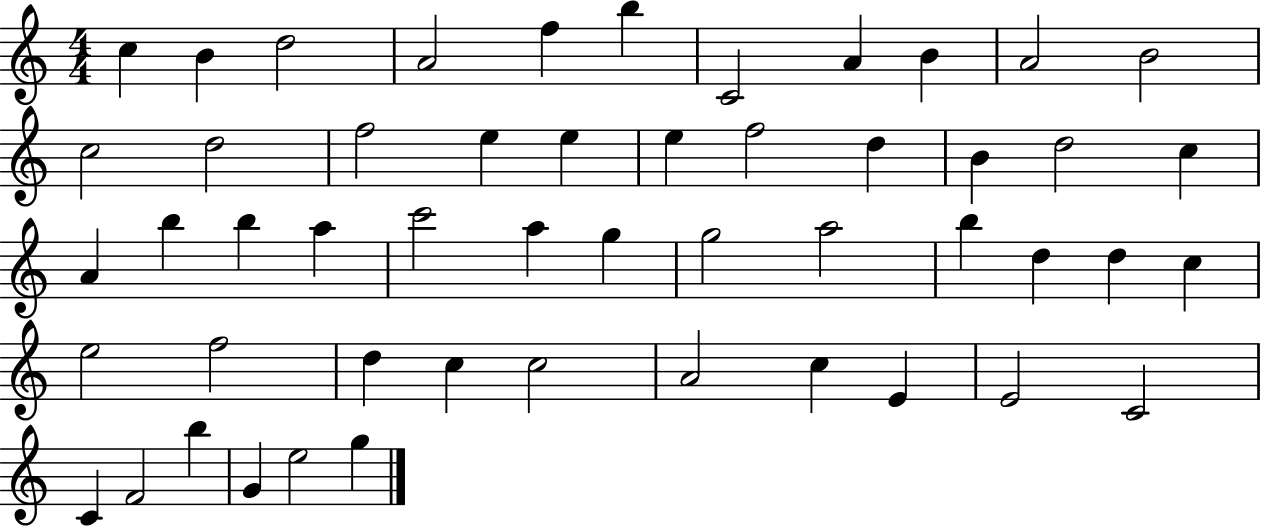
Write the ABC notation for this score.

X:1
T:
M:4/4
L:1/8
K:C
c2 B2 d4 | A4 f2 b2 | C4 A2 B2 | A4 B4 |
c4 d4 | f4 e2 e2 | e2 f4 d2 | B2 d4 c2 |
A2 b2 b2 a2 | c'4 a2 g2 | g4 a4 | b2 d2 d2 c2 |
e4 f4 | d2 c2 c4 | A4 c2 E2 | E4 C4 |
C2 F4 b2 | G2 e4 g2 |]